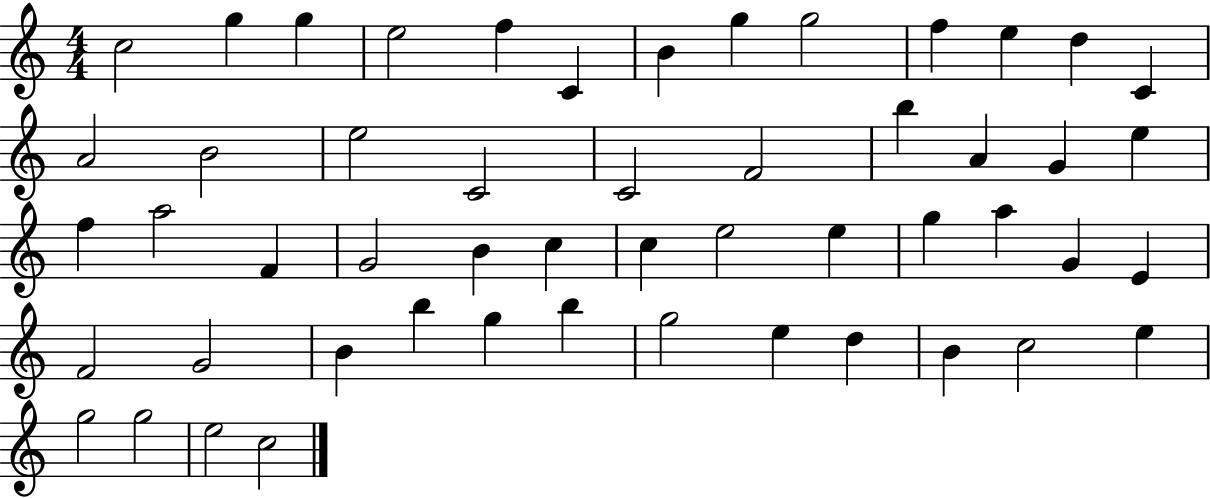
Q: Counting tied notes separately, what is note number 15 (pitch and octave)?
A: B4